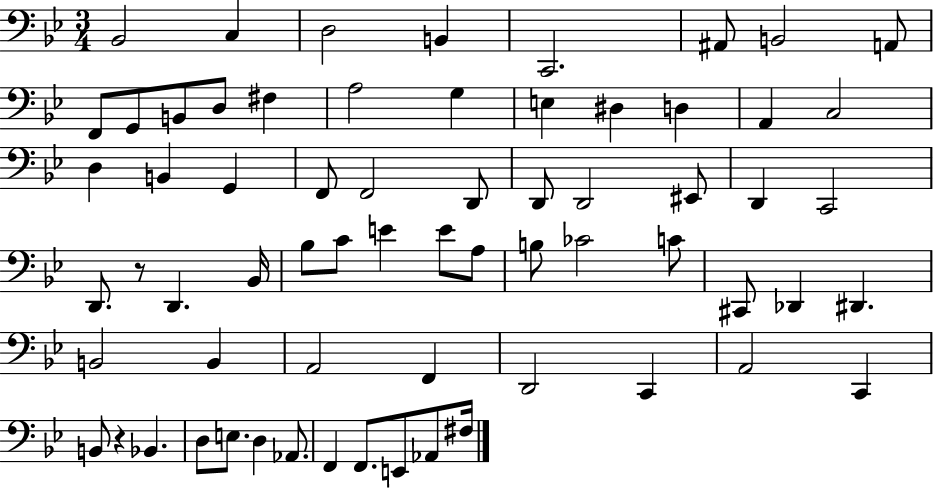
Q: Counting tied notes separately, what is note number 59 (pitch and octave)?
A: Ab2